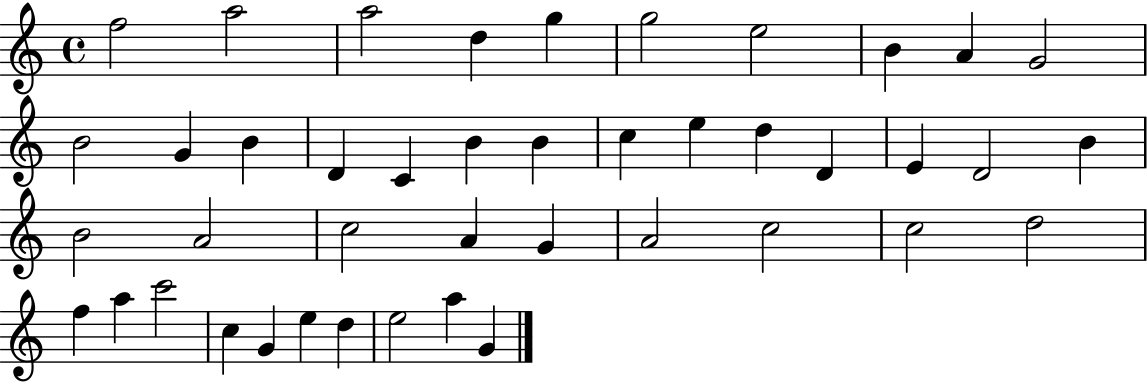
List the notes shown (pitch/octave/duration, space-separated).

F5/h A5/h A5/h D5/q G5/q G5/h E5/h B4/q A4/q G4/h B4/h G4/q B4/q D4/q C4/q B4/q B4/q C5/q E5/q D5/q D4/q E4/q D4/h B4/q B4/h A4/h C5/h A4/q G4/q A4/h C5/h C5/h D5/h F5/q A5/q C6/h C5/q G4/q E5/q D5/q E5/h A5/q G4/q